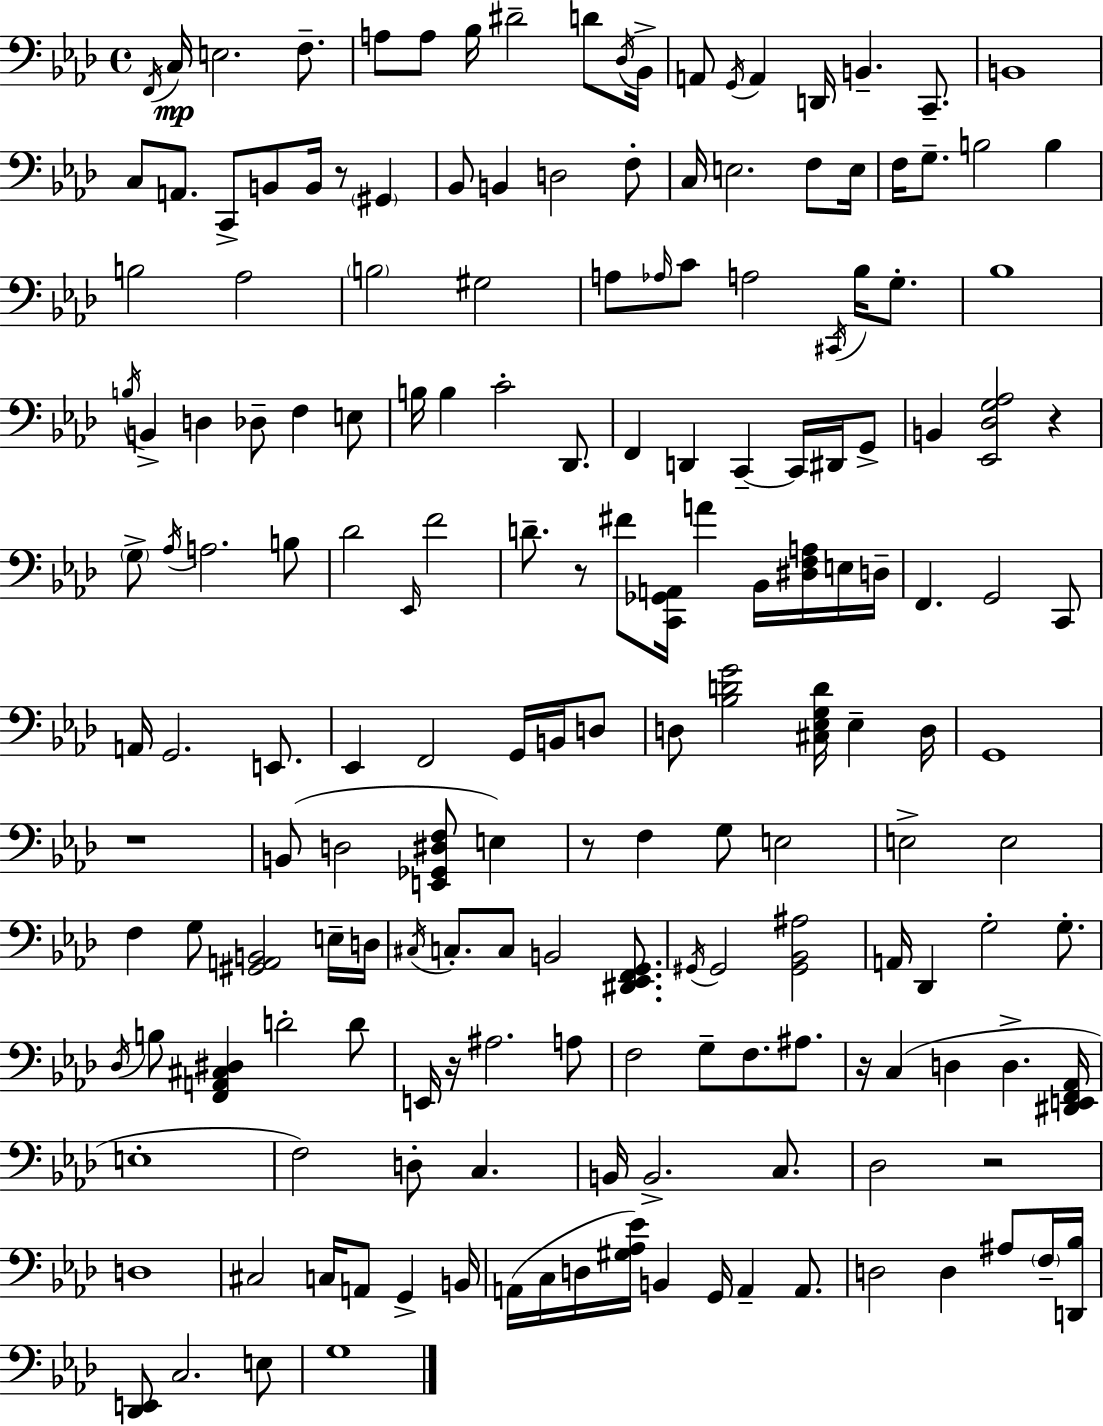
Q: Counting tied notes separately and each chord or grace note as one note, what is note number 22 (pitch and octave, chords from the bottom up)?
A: B2